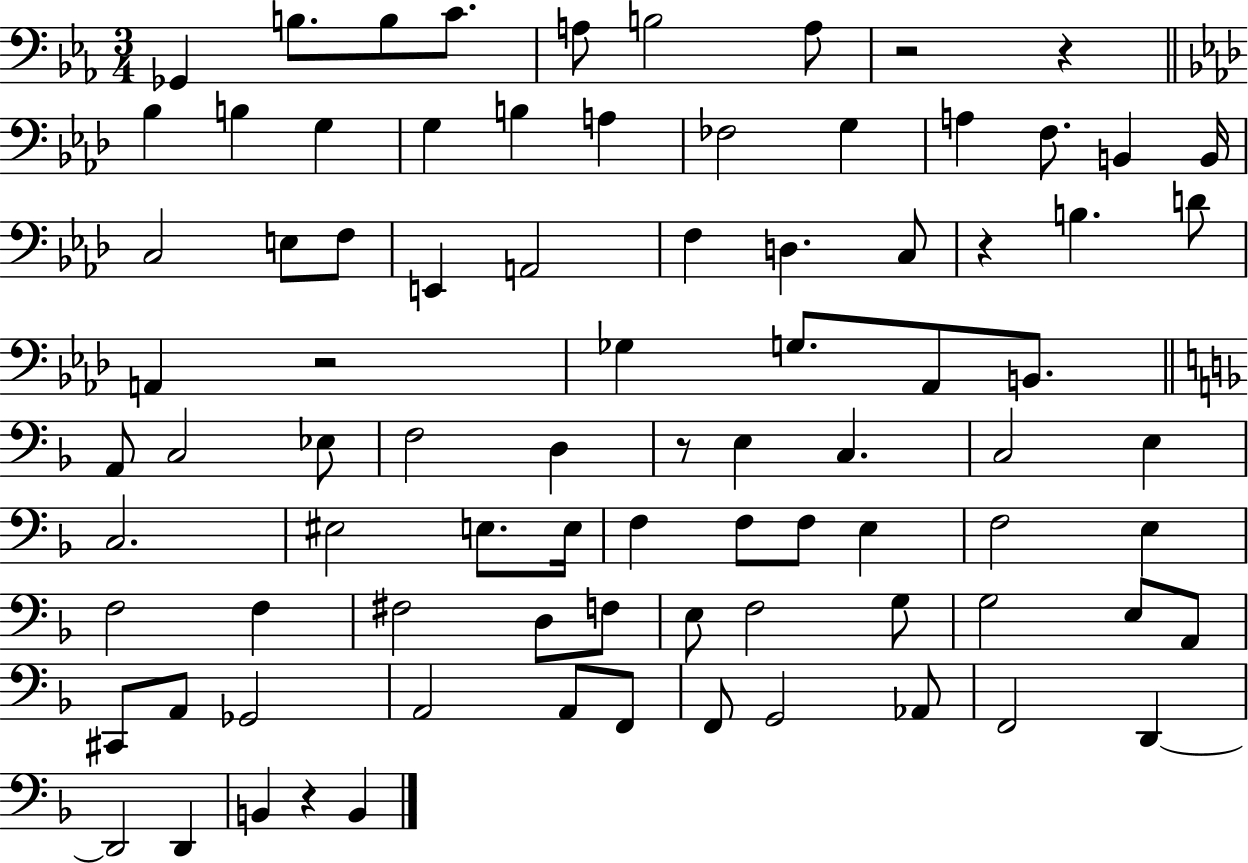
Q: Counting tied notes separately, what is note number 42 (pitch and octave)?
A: C3